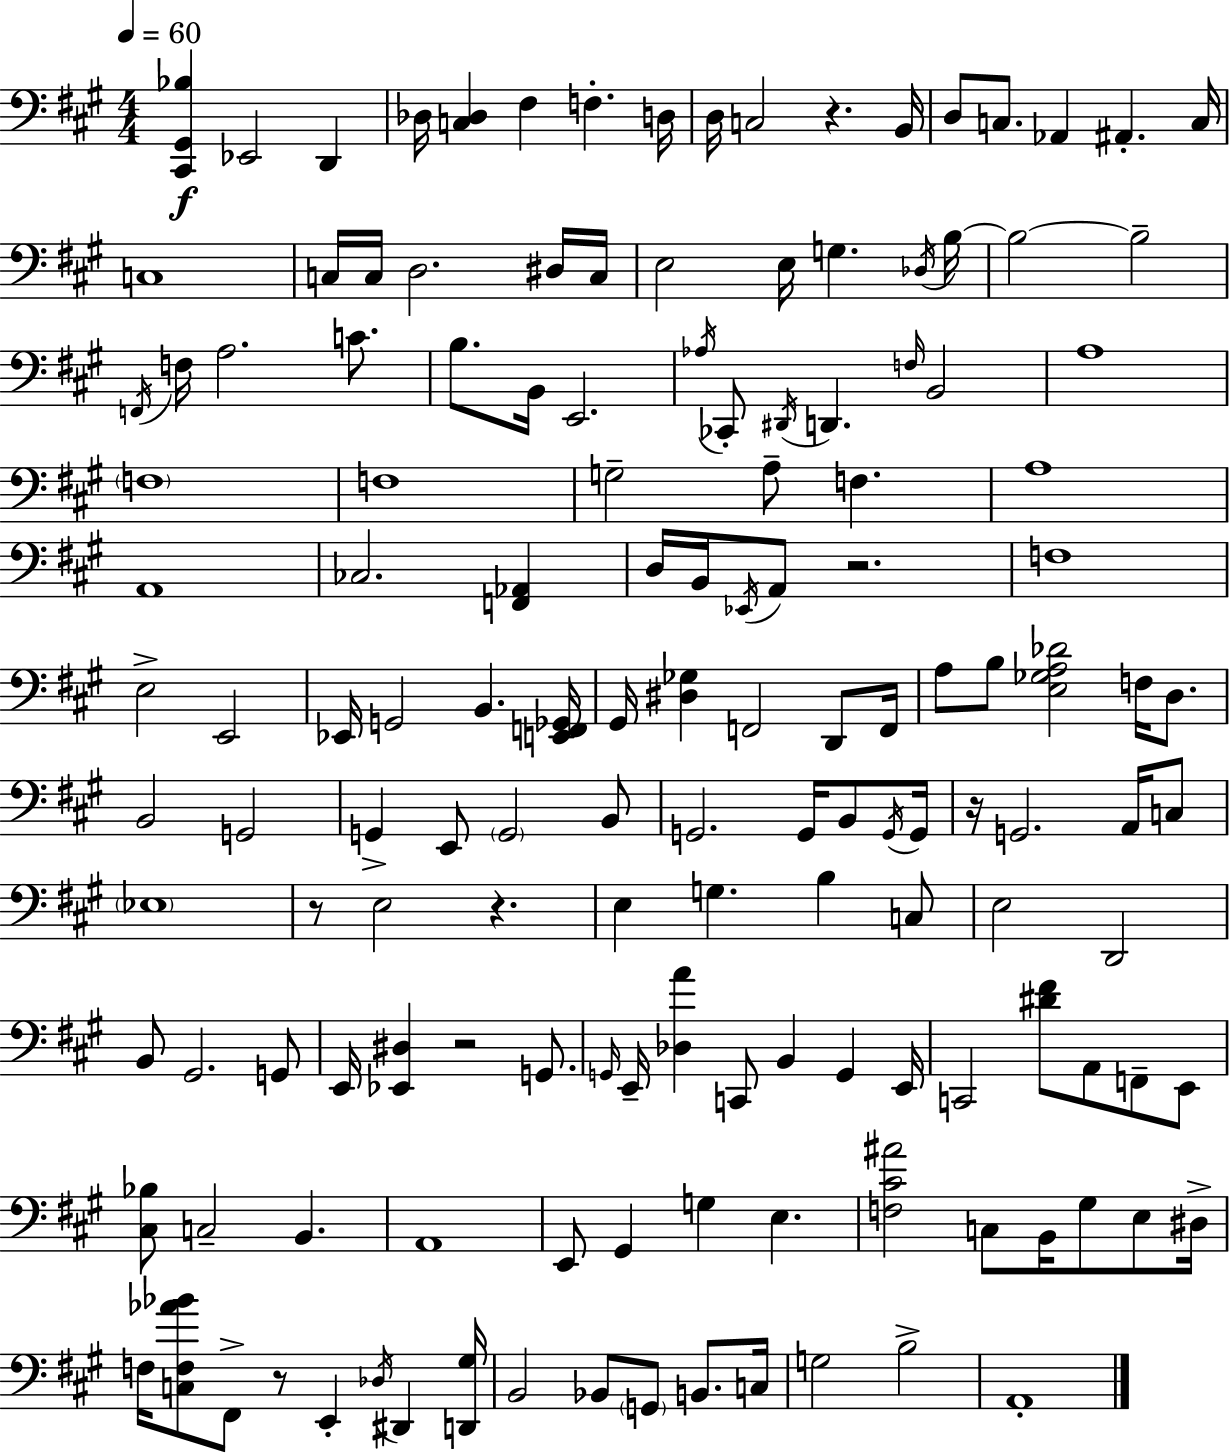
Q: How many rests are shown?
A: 7